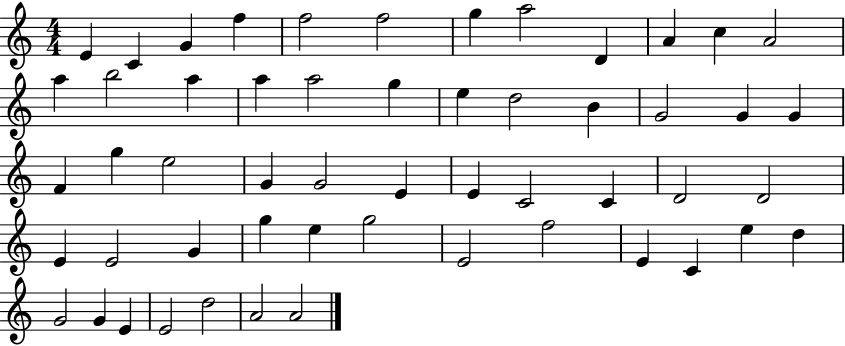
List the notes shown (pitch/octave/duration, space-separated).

E4/q C4/q G4/q F5/q F5/h F5/h G5/q A5/h D4/q A4/q C5/q A4/h A5/q B5/h A5/q A5/q A5/h G5/q E5/q D5/h B4/q G4/h G4/q G4/q F4/q G5/q E5/h G4/q G4/h E4/q E4/q C4/h C4/q D4/h D4/h E4/q E4/h G4/q G5/q E5/q G5/h E4/h F5/h E4/q C4/q E5/q D5/q G4/h G4/q E4/q E4/h D5/h A4/h A4/h